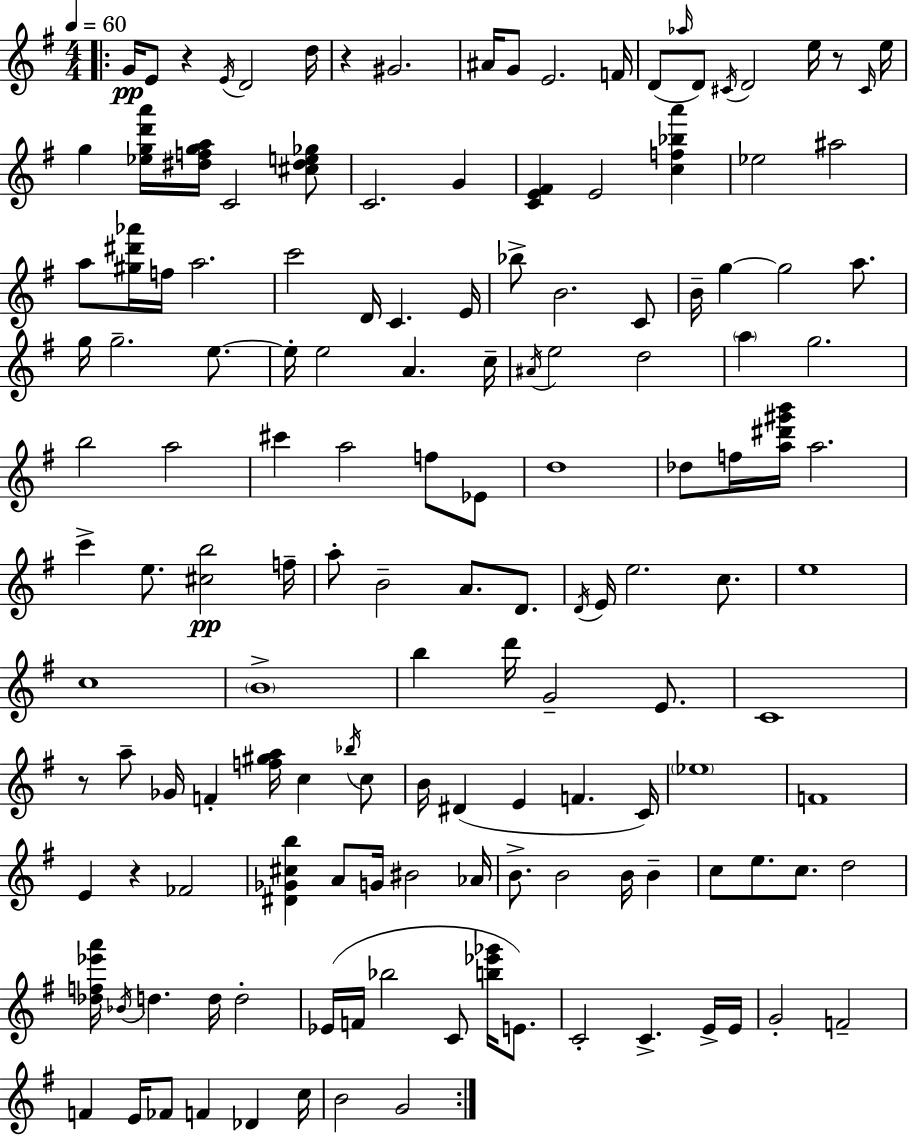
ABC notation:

X:1
T:
M:4/4
L:1/8
Q:1/4=60
K:Em
|: !pp!G/2 E z2 {/E/2} D4 d/2 | z2 ^G6 | ^A/2 G E6 =F/2 | (D {_a/2} D) {/^C/2} D4 e/2 z {^C/2} e/2 |
g2 [_egd'a']/2 [^d=fga]/2 C4 [^c^d=e_g] | C6 G2 | [CEF]2 E4 [c=f_ba']2 | _e4 ^a4 |
a [^g^d'_a']/2 =f/2 =a6 | c'4 D/2 C3 E/2 | !accent!_b =B6 C | !tenuto!B/2 g2- g4 a3/2 |
g/2 !tenuto!g6 e3/2- | .e/2 e4 A3 !tenuto!c/2 | {/^A/2} e4 d4 | a2 g6 |
b4 a4 | ^c'2 a4 =f _E | d8 | _d =f/2 [a^d'^g'b']/2 a6 |
!accent!c'2 e3/2 !pp![^cb]4 !tenuto!=f/2 | .a !tenuto!B4 A3/2 D3/2 | {/D/2} E/2 e6 c3/2 | e8 |
c8 | !accent!B8 | b2 d'/2 !tenuto!G4 E3/2 | C8 |
z !tenuto!a _G/2 .=F2 [=f^ga]/2 c2 {/_b/2} c | B/2 (^D2 E2 =F3 C/2) | _e8 | =F8 |
E2 z2 _F4 | [^D_G^cb]2 A =G/2 ^B4 _A/2 | !accent!B3/2 B4 B/2 !tenuto!B2 | c e3/2 c3/2 d4 |
[_d=f_e'a']/2 {/_B/2} =d3 =d/2 .=d4 | (_E/2 =F/2 _b4 C [=b_e'_g']/2 =E3/2) | .C4 !accent!C3 !accent!E/2 E/2 | .G4 !tenuto!=F4 |
=F2 E/2 _F =F2 _D2 c/2 | B4 G4 :|